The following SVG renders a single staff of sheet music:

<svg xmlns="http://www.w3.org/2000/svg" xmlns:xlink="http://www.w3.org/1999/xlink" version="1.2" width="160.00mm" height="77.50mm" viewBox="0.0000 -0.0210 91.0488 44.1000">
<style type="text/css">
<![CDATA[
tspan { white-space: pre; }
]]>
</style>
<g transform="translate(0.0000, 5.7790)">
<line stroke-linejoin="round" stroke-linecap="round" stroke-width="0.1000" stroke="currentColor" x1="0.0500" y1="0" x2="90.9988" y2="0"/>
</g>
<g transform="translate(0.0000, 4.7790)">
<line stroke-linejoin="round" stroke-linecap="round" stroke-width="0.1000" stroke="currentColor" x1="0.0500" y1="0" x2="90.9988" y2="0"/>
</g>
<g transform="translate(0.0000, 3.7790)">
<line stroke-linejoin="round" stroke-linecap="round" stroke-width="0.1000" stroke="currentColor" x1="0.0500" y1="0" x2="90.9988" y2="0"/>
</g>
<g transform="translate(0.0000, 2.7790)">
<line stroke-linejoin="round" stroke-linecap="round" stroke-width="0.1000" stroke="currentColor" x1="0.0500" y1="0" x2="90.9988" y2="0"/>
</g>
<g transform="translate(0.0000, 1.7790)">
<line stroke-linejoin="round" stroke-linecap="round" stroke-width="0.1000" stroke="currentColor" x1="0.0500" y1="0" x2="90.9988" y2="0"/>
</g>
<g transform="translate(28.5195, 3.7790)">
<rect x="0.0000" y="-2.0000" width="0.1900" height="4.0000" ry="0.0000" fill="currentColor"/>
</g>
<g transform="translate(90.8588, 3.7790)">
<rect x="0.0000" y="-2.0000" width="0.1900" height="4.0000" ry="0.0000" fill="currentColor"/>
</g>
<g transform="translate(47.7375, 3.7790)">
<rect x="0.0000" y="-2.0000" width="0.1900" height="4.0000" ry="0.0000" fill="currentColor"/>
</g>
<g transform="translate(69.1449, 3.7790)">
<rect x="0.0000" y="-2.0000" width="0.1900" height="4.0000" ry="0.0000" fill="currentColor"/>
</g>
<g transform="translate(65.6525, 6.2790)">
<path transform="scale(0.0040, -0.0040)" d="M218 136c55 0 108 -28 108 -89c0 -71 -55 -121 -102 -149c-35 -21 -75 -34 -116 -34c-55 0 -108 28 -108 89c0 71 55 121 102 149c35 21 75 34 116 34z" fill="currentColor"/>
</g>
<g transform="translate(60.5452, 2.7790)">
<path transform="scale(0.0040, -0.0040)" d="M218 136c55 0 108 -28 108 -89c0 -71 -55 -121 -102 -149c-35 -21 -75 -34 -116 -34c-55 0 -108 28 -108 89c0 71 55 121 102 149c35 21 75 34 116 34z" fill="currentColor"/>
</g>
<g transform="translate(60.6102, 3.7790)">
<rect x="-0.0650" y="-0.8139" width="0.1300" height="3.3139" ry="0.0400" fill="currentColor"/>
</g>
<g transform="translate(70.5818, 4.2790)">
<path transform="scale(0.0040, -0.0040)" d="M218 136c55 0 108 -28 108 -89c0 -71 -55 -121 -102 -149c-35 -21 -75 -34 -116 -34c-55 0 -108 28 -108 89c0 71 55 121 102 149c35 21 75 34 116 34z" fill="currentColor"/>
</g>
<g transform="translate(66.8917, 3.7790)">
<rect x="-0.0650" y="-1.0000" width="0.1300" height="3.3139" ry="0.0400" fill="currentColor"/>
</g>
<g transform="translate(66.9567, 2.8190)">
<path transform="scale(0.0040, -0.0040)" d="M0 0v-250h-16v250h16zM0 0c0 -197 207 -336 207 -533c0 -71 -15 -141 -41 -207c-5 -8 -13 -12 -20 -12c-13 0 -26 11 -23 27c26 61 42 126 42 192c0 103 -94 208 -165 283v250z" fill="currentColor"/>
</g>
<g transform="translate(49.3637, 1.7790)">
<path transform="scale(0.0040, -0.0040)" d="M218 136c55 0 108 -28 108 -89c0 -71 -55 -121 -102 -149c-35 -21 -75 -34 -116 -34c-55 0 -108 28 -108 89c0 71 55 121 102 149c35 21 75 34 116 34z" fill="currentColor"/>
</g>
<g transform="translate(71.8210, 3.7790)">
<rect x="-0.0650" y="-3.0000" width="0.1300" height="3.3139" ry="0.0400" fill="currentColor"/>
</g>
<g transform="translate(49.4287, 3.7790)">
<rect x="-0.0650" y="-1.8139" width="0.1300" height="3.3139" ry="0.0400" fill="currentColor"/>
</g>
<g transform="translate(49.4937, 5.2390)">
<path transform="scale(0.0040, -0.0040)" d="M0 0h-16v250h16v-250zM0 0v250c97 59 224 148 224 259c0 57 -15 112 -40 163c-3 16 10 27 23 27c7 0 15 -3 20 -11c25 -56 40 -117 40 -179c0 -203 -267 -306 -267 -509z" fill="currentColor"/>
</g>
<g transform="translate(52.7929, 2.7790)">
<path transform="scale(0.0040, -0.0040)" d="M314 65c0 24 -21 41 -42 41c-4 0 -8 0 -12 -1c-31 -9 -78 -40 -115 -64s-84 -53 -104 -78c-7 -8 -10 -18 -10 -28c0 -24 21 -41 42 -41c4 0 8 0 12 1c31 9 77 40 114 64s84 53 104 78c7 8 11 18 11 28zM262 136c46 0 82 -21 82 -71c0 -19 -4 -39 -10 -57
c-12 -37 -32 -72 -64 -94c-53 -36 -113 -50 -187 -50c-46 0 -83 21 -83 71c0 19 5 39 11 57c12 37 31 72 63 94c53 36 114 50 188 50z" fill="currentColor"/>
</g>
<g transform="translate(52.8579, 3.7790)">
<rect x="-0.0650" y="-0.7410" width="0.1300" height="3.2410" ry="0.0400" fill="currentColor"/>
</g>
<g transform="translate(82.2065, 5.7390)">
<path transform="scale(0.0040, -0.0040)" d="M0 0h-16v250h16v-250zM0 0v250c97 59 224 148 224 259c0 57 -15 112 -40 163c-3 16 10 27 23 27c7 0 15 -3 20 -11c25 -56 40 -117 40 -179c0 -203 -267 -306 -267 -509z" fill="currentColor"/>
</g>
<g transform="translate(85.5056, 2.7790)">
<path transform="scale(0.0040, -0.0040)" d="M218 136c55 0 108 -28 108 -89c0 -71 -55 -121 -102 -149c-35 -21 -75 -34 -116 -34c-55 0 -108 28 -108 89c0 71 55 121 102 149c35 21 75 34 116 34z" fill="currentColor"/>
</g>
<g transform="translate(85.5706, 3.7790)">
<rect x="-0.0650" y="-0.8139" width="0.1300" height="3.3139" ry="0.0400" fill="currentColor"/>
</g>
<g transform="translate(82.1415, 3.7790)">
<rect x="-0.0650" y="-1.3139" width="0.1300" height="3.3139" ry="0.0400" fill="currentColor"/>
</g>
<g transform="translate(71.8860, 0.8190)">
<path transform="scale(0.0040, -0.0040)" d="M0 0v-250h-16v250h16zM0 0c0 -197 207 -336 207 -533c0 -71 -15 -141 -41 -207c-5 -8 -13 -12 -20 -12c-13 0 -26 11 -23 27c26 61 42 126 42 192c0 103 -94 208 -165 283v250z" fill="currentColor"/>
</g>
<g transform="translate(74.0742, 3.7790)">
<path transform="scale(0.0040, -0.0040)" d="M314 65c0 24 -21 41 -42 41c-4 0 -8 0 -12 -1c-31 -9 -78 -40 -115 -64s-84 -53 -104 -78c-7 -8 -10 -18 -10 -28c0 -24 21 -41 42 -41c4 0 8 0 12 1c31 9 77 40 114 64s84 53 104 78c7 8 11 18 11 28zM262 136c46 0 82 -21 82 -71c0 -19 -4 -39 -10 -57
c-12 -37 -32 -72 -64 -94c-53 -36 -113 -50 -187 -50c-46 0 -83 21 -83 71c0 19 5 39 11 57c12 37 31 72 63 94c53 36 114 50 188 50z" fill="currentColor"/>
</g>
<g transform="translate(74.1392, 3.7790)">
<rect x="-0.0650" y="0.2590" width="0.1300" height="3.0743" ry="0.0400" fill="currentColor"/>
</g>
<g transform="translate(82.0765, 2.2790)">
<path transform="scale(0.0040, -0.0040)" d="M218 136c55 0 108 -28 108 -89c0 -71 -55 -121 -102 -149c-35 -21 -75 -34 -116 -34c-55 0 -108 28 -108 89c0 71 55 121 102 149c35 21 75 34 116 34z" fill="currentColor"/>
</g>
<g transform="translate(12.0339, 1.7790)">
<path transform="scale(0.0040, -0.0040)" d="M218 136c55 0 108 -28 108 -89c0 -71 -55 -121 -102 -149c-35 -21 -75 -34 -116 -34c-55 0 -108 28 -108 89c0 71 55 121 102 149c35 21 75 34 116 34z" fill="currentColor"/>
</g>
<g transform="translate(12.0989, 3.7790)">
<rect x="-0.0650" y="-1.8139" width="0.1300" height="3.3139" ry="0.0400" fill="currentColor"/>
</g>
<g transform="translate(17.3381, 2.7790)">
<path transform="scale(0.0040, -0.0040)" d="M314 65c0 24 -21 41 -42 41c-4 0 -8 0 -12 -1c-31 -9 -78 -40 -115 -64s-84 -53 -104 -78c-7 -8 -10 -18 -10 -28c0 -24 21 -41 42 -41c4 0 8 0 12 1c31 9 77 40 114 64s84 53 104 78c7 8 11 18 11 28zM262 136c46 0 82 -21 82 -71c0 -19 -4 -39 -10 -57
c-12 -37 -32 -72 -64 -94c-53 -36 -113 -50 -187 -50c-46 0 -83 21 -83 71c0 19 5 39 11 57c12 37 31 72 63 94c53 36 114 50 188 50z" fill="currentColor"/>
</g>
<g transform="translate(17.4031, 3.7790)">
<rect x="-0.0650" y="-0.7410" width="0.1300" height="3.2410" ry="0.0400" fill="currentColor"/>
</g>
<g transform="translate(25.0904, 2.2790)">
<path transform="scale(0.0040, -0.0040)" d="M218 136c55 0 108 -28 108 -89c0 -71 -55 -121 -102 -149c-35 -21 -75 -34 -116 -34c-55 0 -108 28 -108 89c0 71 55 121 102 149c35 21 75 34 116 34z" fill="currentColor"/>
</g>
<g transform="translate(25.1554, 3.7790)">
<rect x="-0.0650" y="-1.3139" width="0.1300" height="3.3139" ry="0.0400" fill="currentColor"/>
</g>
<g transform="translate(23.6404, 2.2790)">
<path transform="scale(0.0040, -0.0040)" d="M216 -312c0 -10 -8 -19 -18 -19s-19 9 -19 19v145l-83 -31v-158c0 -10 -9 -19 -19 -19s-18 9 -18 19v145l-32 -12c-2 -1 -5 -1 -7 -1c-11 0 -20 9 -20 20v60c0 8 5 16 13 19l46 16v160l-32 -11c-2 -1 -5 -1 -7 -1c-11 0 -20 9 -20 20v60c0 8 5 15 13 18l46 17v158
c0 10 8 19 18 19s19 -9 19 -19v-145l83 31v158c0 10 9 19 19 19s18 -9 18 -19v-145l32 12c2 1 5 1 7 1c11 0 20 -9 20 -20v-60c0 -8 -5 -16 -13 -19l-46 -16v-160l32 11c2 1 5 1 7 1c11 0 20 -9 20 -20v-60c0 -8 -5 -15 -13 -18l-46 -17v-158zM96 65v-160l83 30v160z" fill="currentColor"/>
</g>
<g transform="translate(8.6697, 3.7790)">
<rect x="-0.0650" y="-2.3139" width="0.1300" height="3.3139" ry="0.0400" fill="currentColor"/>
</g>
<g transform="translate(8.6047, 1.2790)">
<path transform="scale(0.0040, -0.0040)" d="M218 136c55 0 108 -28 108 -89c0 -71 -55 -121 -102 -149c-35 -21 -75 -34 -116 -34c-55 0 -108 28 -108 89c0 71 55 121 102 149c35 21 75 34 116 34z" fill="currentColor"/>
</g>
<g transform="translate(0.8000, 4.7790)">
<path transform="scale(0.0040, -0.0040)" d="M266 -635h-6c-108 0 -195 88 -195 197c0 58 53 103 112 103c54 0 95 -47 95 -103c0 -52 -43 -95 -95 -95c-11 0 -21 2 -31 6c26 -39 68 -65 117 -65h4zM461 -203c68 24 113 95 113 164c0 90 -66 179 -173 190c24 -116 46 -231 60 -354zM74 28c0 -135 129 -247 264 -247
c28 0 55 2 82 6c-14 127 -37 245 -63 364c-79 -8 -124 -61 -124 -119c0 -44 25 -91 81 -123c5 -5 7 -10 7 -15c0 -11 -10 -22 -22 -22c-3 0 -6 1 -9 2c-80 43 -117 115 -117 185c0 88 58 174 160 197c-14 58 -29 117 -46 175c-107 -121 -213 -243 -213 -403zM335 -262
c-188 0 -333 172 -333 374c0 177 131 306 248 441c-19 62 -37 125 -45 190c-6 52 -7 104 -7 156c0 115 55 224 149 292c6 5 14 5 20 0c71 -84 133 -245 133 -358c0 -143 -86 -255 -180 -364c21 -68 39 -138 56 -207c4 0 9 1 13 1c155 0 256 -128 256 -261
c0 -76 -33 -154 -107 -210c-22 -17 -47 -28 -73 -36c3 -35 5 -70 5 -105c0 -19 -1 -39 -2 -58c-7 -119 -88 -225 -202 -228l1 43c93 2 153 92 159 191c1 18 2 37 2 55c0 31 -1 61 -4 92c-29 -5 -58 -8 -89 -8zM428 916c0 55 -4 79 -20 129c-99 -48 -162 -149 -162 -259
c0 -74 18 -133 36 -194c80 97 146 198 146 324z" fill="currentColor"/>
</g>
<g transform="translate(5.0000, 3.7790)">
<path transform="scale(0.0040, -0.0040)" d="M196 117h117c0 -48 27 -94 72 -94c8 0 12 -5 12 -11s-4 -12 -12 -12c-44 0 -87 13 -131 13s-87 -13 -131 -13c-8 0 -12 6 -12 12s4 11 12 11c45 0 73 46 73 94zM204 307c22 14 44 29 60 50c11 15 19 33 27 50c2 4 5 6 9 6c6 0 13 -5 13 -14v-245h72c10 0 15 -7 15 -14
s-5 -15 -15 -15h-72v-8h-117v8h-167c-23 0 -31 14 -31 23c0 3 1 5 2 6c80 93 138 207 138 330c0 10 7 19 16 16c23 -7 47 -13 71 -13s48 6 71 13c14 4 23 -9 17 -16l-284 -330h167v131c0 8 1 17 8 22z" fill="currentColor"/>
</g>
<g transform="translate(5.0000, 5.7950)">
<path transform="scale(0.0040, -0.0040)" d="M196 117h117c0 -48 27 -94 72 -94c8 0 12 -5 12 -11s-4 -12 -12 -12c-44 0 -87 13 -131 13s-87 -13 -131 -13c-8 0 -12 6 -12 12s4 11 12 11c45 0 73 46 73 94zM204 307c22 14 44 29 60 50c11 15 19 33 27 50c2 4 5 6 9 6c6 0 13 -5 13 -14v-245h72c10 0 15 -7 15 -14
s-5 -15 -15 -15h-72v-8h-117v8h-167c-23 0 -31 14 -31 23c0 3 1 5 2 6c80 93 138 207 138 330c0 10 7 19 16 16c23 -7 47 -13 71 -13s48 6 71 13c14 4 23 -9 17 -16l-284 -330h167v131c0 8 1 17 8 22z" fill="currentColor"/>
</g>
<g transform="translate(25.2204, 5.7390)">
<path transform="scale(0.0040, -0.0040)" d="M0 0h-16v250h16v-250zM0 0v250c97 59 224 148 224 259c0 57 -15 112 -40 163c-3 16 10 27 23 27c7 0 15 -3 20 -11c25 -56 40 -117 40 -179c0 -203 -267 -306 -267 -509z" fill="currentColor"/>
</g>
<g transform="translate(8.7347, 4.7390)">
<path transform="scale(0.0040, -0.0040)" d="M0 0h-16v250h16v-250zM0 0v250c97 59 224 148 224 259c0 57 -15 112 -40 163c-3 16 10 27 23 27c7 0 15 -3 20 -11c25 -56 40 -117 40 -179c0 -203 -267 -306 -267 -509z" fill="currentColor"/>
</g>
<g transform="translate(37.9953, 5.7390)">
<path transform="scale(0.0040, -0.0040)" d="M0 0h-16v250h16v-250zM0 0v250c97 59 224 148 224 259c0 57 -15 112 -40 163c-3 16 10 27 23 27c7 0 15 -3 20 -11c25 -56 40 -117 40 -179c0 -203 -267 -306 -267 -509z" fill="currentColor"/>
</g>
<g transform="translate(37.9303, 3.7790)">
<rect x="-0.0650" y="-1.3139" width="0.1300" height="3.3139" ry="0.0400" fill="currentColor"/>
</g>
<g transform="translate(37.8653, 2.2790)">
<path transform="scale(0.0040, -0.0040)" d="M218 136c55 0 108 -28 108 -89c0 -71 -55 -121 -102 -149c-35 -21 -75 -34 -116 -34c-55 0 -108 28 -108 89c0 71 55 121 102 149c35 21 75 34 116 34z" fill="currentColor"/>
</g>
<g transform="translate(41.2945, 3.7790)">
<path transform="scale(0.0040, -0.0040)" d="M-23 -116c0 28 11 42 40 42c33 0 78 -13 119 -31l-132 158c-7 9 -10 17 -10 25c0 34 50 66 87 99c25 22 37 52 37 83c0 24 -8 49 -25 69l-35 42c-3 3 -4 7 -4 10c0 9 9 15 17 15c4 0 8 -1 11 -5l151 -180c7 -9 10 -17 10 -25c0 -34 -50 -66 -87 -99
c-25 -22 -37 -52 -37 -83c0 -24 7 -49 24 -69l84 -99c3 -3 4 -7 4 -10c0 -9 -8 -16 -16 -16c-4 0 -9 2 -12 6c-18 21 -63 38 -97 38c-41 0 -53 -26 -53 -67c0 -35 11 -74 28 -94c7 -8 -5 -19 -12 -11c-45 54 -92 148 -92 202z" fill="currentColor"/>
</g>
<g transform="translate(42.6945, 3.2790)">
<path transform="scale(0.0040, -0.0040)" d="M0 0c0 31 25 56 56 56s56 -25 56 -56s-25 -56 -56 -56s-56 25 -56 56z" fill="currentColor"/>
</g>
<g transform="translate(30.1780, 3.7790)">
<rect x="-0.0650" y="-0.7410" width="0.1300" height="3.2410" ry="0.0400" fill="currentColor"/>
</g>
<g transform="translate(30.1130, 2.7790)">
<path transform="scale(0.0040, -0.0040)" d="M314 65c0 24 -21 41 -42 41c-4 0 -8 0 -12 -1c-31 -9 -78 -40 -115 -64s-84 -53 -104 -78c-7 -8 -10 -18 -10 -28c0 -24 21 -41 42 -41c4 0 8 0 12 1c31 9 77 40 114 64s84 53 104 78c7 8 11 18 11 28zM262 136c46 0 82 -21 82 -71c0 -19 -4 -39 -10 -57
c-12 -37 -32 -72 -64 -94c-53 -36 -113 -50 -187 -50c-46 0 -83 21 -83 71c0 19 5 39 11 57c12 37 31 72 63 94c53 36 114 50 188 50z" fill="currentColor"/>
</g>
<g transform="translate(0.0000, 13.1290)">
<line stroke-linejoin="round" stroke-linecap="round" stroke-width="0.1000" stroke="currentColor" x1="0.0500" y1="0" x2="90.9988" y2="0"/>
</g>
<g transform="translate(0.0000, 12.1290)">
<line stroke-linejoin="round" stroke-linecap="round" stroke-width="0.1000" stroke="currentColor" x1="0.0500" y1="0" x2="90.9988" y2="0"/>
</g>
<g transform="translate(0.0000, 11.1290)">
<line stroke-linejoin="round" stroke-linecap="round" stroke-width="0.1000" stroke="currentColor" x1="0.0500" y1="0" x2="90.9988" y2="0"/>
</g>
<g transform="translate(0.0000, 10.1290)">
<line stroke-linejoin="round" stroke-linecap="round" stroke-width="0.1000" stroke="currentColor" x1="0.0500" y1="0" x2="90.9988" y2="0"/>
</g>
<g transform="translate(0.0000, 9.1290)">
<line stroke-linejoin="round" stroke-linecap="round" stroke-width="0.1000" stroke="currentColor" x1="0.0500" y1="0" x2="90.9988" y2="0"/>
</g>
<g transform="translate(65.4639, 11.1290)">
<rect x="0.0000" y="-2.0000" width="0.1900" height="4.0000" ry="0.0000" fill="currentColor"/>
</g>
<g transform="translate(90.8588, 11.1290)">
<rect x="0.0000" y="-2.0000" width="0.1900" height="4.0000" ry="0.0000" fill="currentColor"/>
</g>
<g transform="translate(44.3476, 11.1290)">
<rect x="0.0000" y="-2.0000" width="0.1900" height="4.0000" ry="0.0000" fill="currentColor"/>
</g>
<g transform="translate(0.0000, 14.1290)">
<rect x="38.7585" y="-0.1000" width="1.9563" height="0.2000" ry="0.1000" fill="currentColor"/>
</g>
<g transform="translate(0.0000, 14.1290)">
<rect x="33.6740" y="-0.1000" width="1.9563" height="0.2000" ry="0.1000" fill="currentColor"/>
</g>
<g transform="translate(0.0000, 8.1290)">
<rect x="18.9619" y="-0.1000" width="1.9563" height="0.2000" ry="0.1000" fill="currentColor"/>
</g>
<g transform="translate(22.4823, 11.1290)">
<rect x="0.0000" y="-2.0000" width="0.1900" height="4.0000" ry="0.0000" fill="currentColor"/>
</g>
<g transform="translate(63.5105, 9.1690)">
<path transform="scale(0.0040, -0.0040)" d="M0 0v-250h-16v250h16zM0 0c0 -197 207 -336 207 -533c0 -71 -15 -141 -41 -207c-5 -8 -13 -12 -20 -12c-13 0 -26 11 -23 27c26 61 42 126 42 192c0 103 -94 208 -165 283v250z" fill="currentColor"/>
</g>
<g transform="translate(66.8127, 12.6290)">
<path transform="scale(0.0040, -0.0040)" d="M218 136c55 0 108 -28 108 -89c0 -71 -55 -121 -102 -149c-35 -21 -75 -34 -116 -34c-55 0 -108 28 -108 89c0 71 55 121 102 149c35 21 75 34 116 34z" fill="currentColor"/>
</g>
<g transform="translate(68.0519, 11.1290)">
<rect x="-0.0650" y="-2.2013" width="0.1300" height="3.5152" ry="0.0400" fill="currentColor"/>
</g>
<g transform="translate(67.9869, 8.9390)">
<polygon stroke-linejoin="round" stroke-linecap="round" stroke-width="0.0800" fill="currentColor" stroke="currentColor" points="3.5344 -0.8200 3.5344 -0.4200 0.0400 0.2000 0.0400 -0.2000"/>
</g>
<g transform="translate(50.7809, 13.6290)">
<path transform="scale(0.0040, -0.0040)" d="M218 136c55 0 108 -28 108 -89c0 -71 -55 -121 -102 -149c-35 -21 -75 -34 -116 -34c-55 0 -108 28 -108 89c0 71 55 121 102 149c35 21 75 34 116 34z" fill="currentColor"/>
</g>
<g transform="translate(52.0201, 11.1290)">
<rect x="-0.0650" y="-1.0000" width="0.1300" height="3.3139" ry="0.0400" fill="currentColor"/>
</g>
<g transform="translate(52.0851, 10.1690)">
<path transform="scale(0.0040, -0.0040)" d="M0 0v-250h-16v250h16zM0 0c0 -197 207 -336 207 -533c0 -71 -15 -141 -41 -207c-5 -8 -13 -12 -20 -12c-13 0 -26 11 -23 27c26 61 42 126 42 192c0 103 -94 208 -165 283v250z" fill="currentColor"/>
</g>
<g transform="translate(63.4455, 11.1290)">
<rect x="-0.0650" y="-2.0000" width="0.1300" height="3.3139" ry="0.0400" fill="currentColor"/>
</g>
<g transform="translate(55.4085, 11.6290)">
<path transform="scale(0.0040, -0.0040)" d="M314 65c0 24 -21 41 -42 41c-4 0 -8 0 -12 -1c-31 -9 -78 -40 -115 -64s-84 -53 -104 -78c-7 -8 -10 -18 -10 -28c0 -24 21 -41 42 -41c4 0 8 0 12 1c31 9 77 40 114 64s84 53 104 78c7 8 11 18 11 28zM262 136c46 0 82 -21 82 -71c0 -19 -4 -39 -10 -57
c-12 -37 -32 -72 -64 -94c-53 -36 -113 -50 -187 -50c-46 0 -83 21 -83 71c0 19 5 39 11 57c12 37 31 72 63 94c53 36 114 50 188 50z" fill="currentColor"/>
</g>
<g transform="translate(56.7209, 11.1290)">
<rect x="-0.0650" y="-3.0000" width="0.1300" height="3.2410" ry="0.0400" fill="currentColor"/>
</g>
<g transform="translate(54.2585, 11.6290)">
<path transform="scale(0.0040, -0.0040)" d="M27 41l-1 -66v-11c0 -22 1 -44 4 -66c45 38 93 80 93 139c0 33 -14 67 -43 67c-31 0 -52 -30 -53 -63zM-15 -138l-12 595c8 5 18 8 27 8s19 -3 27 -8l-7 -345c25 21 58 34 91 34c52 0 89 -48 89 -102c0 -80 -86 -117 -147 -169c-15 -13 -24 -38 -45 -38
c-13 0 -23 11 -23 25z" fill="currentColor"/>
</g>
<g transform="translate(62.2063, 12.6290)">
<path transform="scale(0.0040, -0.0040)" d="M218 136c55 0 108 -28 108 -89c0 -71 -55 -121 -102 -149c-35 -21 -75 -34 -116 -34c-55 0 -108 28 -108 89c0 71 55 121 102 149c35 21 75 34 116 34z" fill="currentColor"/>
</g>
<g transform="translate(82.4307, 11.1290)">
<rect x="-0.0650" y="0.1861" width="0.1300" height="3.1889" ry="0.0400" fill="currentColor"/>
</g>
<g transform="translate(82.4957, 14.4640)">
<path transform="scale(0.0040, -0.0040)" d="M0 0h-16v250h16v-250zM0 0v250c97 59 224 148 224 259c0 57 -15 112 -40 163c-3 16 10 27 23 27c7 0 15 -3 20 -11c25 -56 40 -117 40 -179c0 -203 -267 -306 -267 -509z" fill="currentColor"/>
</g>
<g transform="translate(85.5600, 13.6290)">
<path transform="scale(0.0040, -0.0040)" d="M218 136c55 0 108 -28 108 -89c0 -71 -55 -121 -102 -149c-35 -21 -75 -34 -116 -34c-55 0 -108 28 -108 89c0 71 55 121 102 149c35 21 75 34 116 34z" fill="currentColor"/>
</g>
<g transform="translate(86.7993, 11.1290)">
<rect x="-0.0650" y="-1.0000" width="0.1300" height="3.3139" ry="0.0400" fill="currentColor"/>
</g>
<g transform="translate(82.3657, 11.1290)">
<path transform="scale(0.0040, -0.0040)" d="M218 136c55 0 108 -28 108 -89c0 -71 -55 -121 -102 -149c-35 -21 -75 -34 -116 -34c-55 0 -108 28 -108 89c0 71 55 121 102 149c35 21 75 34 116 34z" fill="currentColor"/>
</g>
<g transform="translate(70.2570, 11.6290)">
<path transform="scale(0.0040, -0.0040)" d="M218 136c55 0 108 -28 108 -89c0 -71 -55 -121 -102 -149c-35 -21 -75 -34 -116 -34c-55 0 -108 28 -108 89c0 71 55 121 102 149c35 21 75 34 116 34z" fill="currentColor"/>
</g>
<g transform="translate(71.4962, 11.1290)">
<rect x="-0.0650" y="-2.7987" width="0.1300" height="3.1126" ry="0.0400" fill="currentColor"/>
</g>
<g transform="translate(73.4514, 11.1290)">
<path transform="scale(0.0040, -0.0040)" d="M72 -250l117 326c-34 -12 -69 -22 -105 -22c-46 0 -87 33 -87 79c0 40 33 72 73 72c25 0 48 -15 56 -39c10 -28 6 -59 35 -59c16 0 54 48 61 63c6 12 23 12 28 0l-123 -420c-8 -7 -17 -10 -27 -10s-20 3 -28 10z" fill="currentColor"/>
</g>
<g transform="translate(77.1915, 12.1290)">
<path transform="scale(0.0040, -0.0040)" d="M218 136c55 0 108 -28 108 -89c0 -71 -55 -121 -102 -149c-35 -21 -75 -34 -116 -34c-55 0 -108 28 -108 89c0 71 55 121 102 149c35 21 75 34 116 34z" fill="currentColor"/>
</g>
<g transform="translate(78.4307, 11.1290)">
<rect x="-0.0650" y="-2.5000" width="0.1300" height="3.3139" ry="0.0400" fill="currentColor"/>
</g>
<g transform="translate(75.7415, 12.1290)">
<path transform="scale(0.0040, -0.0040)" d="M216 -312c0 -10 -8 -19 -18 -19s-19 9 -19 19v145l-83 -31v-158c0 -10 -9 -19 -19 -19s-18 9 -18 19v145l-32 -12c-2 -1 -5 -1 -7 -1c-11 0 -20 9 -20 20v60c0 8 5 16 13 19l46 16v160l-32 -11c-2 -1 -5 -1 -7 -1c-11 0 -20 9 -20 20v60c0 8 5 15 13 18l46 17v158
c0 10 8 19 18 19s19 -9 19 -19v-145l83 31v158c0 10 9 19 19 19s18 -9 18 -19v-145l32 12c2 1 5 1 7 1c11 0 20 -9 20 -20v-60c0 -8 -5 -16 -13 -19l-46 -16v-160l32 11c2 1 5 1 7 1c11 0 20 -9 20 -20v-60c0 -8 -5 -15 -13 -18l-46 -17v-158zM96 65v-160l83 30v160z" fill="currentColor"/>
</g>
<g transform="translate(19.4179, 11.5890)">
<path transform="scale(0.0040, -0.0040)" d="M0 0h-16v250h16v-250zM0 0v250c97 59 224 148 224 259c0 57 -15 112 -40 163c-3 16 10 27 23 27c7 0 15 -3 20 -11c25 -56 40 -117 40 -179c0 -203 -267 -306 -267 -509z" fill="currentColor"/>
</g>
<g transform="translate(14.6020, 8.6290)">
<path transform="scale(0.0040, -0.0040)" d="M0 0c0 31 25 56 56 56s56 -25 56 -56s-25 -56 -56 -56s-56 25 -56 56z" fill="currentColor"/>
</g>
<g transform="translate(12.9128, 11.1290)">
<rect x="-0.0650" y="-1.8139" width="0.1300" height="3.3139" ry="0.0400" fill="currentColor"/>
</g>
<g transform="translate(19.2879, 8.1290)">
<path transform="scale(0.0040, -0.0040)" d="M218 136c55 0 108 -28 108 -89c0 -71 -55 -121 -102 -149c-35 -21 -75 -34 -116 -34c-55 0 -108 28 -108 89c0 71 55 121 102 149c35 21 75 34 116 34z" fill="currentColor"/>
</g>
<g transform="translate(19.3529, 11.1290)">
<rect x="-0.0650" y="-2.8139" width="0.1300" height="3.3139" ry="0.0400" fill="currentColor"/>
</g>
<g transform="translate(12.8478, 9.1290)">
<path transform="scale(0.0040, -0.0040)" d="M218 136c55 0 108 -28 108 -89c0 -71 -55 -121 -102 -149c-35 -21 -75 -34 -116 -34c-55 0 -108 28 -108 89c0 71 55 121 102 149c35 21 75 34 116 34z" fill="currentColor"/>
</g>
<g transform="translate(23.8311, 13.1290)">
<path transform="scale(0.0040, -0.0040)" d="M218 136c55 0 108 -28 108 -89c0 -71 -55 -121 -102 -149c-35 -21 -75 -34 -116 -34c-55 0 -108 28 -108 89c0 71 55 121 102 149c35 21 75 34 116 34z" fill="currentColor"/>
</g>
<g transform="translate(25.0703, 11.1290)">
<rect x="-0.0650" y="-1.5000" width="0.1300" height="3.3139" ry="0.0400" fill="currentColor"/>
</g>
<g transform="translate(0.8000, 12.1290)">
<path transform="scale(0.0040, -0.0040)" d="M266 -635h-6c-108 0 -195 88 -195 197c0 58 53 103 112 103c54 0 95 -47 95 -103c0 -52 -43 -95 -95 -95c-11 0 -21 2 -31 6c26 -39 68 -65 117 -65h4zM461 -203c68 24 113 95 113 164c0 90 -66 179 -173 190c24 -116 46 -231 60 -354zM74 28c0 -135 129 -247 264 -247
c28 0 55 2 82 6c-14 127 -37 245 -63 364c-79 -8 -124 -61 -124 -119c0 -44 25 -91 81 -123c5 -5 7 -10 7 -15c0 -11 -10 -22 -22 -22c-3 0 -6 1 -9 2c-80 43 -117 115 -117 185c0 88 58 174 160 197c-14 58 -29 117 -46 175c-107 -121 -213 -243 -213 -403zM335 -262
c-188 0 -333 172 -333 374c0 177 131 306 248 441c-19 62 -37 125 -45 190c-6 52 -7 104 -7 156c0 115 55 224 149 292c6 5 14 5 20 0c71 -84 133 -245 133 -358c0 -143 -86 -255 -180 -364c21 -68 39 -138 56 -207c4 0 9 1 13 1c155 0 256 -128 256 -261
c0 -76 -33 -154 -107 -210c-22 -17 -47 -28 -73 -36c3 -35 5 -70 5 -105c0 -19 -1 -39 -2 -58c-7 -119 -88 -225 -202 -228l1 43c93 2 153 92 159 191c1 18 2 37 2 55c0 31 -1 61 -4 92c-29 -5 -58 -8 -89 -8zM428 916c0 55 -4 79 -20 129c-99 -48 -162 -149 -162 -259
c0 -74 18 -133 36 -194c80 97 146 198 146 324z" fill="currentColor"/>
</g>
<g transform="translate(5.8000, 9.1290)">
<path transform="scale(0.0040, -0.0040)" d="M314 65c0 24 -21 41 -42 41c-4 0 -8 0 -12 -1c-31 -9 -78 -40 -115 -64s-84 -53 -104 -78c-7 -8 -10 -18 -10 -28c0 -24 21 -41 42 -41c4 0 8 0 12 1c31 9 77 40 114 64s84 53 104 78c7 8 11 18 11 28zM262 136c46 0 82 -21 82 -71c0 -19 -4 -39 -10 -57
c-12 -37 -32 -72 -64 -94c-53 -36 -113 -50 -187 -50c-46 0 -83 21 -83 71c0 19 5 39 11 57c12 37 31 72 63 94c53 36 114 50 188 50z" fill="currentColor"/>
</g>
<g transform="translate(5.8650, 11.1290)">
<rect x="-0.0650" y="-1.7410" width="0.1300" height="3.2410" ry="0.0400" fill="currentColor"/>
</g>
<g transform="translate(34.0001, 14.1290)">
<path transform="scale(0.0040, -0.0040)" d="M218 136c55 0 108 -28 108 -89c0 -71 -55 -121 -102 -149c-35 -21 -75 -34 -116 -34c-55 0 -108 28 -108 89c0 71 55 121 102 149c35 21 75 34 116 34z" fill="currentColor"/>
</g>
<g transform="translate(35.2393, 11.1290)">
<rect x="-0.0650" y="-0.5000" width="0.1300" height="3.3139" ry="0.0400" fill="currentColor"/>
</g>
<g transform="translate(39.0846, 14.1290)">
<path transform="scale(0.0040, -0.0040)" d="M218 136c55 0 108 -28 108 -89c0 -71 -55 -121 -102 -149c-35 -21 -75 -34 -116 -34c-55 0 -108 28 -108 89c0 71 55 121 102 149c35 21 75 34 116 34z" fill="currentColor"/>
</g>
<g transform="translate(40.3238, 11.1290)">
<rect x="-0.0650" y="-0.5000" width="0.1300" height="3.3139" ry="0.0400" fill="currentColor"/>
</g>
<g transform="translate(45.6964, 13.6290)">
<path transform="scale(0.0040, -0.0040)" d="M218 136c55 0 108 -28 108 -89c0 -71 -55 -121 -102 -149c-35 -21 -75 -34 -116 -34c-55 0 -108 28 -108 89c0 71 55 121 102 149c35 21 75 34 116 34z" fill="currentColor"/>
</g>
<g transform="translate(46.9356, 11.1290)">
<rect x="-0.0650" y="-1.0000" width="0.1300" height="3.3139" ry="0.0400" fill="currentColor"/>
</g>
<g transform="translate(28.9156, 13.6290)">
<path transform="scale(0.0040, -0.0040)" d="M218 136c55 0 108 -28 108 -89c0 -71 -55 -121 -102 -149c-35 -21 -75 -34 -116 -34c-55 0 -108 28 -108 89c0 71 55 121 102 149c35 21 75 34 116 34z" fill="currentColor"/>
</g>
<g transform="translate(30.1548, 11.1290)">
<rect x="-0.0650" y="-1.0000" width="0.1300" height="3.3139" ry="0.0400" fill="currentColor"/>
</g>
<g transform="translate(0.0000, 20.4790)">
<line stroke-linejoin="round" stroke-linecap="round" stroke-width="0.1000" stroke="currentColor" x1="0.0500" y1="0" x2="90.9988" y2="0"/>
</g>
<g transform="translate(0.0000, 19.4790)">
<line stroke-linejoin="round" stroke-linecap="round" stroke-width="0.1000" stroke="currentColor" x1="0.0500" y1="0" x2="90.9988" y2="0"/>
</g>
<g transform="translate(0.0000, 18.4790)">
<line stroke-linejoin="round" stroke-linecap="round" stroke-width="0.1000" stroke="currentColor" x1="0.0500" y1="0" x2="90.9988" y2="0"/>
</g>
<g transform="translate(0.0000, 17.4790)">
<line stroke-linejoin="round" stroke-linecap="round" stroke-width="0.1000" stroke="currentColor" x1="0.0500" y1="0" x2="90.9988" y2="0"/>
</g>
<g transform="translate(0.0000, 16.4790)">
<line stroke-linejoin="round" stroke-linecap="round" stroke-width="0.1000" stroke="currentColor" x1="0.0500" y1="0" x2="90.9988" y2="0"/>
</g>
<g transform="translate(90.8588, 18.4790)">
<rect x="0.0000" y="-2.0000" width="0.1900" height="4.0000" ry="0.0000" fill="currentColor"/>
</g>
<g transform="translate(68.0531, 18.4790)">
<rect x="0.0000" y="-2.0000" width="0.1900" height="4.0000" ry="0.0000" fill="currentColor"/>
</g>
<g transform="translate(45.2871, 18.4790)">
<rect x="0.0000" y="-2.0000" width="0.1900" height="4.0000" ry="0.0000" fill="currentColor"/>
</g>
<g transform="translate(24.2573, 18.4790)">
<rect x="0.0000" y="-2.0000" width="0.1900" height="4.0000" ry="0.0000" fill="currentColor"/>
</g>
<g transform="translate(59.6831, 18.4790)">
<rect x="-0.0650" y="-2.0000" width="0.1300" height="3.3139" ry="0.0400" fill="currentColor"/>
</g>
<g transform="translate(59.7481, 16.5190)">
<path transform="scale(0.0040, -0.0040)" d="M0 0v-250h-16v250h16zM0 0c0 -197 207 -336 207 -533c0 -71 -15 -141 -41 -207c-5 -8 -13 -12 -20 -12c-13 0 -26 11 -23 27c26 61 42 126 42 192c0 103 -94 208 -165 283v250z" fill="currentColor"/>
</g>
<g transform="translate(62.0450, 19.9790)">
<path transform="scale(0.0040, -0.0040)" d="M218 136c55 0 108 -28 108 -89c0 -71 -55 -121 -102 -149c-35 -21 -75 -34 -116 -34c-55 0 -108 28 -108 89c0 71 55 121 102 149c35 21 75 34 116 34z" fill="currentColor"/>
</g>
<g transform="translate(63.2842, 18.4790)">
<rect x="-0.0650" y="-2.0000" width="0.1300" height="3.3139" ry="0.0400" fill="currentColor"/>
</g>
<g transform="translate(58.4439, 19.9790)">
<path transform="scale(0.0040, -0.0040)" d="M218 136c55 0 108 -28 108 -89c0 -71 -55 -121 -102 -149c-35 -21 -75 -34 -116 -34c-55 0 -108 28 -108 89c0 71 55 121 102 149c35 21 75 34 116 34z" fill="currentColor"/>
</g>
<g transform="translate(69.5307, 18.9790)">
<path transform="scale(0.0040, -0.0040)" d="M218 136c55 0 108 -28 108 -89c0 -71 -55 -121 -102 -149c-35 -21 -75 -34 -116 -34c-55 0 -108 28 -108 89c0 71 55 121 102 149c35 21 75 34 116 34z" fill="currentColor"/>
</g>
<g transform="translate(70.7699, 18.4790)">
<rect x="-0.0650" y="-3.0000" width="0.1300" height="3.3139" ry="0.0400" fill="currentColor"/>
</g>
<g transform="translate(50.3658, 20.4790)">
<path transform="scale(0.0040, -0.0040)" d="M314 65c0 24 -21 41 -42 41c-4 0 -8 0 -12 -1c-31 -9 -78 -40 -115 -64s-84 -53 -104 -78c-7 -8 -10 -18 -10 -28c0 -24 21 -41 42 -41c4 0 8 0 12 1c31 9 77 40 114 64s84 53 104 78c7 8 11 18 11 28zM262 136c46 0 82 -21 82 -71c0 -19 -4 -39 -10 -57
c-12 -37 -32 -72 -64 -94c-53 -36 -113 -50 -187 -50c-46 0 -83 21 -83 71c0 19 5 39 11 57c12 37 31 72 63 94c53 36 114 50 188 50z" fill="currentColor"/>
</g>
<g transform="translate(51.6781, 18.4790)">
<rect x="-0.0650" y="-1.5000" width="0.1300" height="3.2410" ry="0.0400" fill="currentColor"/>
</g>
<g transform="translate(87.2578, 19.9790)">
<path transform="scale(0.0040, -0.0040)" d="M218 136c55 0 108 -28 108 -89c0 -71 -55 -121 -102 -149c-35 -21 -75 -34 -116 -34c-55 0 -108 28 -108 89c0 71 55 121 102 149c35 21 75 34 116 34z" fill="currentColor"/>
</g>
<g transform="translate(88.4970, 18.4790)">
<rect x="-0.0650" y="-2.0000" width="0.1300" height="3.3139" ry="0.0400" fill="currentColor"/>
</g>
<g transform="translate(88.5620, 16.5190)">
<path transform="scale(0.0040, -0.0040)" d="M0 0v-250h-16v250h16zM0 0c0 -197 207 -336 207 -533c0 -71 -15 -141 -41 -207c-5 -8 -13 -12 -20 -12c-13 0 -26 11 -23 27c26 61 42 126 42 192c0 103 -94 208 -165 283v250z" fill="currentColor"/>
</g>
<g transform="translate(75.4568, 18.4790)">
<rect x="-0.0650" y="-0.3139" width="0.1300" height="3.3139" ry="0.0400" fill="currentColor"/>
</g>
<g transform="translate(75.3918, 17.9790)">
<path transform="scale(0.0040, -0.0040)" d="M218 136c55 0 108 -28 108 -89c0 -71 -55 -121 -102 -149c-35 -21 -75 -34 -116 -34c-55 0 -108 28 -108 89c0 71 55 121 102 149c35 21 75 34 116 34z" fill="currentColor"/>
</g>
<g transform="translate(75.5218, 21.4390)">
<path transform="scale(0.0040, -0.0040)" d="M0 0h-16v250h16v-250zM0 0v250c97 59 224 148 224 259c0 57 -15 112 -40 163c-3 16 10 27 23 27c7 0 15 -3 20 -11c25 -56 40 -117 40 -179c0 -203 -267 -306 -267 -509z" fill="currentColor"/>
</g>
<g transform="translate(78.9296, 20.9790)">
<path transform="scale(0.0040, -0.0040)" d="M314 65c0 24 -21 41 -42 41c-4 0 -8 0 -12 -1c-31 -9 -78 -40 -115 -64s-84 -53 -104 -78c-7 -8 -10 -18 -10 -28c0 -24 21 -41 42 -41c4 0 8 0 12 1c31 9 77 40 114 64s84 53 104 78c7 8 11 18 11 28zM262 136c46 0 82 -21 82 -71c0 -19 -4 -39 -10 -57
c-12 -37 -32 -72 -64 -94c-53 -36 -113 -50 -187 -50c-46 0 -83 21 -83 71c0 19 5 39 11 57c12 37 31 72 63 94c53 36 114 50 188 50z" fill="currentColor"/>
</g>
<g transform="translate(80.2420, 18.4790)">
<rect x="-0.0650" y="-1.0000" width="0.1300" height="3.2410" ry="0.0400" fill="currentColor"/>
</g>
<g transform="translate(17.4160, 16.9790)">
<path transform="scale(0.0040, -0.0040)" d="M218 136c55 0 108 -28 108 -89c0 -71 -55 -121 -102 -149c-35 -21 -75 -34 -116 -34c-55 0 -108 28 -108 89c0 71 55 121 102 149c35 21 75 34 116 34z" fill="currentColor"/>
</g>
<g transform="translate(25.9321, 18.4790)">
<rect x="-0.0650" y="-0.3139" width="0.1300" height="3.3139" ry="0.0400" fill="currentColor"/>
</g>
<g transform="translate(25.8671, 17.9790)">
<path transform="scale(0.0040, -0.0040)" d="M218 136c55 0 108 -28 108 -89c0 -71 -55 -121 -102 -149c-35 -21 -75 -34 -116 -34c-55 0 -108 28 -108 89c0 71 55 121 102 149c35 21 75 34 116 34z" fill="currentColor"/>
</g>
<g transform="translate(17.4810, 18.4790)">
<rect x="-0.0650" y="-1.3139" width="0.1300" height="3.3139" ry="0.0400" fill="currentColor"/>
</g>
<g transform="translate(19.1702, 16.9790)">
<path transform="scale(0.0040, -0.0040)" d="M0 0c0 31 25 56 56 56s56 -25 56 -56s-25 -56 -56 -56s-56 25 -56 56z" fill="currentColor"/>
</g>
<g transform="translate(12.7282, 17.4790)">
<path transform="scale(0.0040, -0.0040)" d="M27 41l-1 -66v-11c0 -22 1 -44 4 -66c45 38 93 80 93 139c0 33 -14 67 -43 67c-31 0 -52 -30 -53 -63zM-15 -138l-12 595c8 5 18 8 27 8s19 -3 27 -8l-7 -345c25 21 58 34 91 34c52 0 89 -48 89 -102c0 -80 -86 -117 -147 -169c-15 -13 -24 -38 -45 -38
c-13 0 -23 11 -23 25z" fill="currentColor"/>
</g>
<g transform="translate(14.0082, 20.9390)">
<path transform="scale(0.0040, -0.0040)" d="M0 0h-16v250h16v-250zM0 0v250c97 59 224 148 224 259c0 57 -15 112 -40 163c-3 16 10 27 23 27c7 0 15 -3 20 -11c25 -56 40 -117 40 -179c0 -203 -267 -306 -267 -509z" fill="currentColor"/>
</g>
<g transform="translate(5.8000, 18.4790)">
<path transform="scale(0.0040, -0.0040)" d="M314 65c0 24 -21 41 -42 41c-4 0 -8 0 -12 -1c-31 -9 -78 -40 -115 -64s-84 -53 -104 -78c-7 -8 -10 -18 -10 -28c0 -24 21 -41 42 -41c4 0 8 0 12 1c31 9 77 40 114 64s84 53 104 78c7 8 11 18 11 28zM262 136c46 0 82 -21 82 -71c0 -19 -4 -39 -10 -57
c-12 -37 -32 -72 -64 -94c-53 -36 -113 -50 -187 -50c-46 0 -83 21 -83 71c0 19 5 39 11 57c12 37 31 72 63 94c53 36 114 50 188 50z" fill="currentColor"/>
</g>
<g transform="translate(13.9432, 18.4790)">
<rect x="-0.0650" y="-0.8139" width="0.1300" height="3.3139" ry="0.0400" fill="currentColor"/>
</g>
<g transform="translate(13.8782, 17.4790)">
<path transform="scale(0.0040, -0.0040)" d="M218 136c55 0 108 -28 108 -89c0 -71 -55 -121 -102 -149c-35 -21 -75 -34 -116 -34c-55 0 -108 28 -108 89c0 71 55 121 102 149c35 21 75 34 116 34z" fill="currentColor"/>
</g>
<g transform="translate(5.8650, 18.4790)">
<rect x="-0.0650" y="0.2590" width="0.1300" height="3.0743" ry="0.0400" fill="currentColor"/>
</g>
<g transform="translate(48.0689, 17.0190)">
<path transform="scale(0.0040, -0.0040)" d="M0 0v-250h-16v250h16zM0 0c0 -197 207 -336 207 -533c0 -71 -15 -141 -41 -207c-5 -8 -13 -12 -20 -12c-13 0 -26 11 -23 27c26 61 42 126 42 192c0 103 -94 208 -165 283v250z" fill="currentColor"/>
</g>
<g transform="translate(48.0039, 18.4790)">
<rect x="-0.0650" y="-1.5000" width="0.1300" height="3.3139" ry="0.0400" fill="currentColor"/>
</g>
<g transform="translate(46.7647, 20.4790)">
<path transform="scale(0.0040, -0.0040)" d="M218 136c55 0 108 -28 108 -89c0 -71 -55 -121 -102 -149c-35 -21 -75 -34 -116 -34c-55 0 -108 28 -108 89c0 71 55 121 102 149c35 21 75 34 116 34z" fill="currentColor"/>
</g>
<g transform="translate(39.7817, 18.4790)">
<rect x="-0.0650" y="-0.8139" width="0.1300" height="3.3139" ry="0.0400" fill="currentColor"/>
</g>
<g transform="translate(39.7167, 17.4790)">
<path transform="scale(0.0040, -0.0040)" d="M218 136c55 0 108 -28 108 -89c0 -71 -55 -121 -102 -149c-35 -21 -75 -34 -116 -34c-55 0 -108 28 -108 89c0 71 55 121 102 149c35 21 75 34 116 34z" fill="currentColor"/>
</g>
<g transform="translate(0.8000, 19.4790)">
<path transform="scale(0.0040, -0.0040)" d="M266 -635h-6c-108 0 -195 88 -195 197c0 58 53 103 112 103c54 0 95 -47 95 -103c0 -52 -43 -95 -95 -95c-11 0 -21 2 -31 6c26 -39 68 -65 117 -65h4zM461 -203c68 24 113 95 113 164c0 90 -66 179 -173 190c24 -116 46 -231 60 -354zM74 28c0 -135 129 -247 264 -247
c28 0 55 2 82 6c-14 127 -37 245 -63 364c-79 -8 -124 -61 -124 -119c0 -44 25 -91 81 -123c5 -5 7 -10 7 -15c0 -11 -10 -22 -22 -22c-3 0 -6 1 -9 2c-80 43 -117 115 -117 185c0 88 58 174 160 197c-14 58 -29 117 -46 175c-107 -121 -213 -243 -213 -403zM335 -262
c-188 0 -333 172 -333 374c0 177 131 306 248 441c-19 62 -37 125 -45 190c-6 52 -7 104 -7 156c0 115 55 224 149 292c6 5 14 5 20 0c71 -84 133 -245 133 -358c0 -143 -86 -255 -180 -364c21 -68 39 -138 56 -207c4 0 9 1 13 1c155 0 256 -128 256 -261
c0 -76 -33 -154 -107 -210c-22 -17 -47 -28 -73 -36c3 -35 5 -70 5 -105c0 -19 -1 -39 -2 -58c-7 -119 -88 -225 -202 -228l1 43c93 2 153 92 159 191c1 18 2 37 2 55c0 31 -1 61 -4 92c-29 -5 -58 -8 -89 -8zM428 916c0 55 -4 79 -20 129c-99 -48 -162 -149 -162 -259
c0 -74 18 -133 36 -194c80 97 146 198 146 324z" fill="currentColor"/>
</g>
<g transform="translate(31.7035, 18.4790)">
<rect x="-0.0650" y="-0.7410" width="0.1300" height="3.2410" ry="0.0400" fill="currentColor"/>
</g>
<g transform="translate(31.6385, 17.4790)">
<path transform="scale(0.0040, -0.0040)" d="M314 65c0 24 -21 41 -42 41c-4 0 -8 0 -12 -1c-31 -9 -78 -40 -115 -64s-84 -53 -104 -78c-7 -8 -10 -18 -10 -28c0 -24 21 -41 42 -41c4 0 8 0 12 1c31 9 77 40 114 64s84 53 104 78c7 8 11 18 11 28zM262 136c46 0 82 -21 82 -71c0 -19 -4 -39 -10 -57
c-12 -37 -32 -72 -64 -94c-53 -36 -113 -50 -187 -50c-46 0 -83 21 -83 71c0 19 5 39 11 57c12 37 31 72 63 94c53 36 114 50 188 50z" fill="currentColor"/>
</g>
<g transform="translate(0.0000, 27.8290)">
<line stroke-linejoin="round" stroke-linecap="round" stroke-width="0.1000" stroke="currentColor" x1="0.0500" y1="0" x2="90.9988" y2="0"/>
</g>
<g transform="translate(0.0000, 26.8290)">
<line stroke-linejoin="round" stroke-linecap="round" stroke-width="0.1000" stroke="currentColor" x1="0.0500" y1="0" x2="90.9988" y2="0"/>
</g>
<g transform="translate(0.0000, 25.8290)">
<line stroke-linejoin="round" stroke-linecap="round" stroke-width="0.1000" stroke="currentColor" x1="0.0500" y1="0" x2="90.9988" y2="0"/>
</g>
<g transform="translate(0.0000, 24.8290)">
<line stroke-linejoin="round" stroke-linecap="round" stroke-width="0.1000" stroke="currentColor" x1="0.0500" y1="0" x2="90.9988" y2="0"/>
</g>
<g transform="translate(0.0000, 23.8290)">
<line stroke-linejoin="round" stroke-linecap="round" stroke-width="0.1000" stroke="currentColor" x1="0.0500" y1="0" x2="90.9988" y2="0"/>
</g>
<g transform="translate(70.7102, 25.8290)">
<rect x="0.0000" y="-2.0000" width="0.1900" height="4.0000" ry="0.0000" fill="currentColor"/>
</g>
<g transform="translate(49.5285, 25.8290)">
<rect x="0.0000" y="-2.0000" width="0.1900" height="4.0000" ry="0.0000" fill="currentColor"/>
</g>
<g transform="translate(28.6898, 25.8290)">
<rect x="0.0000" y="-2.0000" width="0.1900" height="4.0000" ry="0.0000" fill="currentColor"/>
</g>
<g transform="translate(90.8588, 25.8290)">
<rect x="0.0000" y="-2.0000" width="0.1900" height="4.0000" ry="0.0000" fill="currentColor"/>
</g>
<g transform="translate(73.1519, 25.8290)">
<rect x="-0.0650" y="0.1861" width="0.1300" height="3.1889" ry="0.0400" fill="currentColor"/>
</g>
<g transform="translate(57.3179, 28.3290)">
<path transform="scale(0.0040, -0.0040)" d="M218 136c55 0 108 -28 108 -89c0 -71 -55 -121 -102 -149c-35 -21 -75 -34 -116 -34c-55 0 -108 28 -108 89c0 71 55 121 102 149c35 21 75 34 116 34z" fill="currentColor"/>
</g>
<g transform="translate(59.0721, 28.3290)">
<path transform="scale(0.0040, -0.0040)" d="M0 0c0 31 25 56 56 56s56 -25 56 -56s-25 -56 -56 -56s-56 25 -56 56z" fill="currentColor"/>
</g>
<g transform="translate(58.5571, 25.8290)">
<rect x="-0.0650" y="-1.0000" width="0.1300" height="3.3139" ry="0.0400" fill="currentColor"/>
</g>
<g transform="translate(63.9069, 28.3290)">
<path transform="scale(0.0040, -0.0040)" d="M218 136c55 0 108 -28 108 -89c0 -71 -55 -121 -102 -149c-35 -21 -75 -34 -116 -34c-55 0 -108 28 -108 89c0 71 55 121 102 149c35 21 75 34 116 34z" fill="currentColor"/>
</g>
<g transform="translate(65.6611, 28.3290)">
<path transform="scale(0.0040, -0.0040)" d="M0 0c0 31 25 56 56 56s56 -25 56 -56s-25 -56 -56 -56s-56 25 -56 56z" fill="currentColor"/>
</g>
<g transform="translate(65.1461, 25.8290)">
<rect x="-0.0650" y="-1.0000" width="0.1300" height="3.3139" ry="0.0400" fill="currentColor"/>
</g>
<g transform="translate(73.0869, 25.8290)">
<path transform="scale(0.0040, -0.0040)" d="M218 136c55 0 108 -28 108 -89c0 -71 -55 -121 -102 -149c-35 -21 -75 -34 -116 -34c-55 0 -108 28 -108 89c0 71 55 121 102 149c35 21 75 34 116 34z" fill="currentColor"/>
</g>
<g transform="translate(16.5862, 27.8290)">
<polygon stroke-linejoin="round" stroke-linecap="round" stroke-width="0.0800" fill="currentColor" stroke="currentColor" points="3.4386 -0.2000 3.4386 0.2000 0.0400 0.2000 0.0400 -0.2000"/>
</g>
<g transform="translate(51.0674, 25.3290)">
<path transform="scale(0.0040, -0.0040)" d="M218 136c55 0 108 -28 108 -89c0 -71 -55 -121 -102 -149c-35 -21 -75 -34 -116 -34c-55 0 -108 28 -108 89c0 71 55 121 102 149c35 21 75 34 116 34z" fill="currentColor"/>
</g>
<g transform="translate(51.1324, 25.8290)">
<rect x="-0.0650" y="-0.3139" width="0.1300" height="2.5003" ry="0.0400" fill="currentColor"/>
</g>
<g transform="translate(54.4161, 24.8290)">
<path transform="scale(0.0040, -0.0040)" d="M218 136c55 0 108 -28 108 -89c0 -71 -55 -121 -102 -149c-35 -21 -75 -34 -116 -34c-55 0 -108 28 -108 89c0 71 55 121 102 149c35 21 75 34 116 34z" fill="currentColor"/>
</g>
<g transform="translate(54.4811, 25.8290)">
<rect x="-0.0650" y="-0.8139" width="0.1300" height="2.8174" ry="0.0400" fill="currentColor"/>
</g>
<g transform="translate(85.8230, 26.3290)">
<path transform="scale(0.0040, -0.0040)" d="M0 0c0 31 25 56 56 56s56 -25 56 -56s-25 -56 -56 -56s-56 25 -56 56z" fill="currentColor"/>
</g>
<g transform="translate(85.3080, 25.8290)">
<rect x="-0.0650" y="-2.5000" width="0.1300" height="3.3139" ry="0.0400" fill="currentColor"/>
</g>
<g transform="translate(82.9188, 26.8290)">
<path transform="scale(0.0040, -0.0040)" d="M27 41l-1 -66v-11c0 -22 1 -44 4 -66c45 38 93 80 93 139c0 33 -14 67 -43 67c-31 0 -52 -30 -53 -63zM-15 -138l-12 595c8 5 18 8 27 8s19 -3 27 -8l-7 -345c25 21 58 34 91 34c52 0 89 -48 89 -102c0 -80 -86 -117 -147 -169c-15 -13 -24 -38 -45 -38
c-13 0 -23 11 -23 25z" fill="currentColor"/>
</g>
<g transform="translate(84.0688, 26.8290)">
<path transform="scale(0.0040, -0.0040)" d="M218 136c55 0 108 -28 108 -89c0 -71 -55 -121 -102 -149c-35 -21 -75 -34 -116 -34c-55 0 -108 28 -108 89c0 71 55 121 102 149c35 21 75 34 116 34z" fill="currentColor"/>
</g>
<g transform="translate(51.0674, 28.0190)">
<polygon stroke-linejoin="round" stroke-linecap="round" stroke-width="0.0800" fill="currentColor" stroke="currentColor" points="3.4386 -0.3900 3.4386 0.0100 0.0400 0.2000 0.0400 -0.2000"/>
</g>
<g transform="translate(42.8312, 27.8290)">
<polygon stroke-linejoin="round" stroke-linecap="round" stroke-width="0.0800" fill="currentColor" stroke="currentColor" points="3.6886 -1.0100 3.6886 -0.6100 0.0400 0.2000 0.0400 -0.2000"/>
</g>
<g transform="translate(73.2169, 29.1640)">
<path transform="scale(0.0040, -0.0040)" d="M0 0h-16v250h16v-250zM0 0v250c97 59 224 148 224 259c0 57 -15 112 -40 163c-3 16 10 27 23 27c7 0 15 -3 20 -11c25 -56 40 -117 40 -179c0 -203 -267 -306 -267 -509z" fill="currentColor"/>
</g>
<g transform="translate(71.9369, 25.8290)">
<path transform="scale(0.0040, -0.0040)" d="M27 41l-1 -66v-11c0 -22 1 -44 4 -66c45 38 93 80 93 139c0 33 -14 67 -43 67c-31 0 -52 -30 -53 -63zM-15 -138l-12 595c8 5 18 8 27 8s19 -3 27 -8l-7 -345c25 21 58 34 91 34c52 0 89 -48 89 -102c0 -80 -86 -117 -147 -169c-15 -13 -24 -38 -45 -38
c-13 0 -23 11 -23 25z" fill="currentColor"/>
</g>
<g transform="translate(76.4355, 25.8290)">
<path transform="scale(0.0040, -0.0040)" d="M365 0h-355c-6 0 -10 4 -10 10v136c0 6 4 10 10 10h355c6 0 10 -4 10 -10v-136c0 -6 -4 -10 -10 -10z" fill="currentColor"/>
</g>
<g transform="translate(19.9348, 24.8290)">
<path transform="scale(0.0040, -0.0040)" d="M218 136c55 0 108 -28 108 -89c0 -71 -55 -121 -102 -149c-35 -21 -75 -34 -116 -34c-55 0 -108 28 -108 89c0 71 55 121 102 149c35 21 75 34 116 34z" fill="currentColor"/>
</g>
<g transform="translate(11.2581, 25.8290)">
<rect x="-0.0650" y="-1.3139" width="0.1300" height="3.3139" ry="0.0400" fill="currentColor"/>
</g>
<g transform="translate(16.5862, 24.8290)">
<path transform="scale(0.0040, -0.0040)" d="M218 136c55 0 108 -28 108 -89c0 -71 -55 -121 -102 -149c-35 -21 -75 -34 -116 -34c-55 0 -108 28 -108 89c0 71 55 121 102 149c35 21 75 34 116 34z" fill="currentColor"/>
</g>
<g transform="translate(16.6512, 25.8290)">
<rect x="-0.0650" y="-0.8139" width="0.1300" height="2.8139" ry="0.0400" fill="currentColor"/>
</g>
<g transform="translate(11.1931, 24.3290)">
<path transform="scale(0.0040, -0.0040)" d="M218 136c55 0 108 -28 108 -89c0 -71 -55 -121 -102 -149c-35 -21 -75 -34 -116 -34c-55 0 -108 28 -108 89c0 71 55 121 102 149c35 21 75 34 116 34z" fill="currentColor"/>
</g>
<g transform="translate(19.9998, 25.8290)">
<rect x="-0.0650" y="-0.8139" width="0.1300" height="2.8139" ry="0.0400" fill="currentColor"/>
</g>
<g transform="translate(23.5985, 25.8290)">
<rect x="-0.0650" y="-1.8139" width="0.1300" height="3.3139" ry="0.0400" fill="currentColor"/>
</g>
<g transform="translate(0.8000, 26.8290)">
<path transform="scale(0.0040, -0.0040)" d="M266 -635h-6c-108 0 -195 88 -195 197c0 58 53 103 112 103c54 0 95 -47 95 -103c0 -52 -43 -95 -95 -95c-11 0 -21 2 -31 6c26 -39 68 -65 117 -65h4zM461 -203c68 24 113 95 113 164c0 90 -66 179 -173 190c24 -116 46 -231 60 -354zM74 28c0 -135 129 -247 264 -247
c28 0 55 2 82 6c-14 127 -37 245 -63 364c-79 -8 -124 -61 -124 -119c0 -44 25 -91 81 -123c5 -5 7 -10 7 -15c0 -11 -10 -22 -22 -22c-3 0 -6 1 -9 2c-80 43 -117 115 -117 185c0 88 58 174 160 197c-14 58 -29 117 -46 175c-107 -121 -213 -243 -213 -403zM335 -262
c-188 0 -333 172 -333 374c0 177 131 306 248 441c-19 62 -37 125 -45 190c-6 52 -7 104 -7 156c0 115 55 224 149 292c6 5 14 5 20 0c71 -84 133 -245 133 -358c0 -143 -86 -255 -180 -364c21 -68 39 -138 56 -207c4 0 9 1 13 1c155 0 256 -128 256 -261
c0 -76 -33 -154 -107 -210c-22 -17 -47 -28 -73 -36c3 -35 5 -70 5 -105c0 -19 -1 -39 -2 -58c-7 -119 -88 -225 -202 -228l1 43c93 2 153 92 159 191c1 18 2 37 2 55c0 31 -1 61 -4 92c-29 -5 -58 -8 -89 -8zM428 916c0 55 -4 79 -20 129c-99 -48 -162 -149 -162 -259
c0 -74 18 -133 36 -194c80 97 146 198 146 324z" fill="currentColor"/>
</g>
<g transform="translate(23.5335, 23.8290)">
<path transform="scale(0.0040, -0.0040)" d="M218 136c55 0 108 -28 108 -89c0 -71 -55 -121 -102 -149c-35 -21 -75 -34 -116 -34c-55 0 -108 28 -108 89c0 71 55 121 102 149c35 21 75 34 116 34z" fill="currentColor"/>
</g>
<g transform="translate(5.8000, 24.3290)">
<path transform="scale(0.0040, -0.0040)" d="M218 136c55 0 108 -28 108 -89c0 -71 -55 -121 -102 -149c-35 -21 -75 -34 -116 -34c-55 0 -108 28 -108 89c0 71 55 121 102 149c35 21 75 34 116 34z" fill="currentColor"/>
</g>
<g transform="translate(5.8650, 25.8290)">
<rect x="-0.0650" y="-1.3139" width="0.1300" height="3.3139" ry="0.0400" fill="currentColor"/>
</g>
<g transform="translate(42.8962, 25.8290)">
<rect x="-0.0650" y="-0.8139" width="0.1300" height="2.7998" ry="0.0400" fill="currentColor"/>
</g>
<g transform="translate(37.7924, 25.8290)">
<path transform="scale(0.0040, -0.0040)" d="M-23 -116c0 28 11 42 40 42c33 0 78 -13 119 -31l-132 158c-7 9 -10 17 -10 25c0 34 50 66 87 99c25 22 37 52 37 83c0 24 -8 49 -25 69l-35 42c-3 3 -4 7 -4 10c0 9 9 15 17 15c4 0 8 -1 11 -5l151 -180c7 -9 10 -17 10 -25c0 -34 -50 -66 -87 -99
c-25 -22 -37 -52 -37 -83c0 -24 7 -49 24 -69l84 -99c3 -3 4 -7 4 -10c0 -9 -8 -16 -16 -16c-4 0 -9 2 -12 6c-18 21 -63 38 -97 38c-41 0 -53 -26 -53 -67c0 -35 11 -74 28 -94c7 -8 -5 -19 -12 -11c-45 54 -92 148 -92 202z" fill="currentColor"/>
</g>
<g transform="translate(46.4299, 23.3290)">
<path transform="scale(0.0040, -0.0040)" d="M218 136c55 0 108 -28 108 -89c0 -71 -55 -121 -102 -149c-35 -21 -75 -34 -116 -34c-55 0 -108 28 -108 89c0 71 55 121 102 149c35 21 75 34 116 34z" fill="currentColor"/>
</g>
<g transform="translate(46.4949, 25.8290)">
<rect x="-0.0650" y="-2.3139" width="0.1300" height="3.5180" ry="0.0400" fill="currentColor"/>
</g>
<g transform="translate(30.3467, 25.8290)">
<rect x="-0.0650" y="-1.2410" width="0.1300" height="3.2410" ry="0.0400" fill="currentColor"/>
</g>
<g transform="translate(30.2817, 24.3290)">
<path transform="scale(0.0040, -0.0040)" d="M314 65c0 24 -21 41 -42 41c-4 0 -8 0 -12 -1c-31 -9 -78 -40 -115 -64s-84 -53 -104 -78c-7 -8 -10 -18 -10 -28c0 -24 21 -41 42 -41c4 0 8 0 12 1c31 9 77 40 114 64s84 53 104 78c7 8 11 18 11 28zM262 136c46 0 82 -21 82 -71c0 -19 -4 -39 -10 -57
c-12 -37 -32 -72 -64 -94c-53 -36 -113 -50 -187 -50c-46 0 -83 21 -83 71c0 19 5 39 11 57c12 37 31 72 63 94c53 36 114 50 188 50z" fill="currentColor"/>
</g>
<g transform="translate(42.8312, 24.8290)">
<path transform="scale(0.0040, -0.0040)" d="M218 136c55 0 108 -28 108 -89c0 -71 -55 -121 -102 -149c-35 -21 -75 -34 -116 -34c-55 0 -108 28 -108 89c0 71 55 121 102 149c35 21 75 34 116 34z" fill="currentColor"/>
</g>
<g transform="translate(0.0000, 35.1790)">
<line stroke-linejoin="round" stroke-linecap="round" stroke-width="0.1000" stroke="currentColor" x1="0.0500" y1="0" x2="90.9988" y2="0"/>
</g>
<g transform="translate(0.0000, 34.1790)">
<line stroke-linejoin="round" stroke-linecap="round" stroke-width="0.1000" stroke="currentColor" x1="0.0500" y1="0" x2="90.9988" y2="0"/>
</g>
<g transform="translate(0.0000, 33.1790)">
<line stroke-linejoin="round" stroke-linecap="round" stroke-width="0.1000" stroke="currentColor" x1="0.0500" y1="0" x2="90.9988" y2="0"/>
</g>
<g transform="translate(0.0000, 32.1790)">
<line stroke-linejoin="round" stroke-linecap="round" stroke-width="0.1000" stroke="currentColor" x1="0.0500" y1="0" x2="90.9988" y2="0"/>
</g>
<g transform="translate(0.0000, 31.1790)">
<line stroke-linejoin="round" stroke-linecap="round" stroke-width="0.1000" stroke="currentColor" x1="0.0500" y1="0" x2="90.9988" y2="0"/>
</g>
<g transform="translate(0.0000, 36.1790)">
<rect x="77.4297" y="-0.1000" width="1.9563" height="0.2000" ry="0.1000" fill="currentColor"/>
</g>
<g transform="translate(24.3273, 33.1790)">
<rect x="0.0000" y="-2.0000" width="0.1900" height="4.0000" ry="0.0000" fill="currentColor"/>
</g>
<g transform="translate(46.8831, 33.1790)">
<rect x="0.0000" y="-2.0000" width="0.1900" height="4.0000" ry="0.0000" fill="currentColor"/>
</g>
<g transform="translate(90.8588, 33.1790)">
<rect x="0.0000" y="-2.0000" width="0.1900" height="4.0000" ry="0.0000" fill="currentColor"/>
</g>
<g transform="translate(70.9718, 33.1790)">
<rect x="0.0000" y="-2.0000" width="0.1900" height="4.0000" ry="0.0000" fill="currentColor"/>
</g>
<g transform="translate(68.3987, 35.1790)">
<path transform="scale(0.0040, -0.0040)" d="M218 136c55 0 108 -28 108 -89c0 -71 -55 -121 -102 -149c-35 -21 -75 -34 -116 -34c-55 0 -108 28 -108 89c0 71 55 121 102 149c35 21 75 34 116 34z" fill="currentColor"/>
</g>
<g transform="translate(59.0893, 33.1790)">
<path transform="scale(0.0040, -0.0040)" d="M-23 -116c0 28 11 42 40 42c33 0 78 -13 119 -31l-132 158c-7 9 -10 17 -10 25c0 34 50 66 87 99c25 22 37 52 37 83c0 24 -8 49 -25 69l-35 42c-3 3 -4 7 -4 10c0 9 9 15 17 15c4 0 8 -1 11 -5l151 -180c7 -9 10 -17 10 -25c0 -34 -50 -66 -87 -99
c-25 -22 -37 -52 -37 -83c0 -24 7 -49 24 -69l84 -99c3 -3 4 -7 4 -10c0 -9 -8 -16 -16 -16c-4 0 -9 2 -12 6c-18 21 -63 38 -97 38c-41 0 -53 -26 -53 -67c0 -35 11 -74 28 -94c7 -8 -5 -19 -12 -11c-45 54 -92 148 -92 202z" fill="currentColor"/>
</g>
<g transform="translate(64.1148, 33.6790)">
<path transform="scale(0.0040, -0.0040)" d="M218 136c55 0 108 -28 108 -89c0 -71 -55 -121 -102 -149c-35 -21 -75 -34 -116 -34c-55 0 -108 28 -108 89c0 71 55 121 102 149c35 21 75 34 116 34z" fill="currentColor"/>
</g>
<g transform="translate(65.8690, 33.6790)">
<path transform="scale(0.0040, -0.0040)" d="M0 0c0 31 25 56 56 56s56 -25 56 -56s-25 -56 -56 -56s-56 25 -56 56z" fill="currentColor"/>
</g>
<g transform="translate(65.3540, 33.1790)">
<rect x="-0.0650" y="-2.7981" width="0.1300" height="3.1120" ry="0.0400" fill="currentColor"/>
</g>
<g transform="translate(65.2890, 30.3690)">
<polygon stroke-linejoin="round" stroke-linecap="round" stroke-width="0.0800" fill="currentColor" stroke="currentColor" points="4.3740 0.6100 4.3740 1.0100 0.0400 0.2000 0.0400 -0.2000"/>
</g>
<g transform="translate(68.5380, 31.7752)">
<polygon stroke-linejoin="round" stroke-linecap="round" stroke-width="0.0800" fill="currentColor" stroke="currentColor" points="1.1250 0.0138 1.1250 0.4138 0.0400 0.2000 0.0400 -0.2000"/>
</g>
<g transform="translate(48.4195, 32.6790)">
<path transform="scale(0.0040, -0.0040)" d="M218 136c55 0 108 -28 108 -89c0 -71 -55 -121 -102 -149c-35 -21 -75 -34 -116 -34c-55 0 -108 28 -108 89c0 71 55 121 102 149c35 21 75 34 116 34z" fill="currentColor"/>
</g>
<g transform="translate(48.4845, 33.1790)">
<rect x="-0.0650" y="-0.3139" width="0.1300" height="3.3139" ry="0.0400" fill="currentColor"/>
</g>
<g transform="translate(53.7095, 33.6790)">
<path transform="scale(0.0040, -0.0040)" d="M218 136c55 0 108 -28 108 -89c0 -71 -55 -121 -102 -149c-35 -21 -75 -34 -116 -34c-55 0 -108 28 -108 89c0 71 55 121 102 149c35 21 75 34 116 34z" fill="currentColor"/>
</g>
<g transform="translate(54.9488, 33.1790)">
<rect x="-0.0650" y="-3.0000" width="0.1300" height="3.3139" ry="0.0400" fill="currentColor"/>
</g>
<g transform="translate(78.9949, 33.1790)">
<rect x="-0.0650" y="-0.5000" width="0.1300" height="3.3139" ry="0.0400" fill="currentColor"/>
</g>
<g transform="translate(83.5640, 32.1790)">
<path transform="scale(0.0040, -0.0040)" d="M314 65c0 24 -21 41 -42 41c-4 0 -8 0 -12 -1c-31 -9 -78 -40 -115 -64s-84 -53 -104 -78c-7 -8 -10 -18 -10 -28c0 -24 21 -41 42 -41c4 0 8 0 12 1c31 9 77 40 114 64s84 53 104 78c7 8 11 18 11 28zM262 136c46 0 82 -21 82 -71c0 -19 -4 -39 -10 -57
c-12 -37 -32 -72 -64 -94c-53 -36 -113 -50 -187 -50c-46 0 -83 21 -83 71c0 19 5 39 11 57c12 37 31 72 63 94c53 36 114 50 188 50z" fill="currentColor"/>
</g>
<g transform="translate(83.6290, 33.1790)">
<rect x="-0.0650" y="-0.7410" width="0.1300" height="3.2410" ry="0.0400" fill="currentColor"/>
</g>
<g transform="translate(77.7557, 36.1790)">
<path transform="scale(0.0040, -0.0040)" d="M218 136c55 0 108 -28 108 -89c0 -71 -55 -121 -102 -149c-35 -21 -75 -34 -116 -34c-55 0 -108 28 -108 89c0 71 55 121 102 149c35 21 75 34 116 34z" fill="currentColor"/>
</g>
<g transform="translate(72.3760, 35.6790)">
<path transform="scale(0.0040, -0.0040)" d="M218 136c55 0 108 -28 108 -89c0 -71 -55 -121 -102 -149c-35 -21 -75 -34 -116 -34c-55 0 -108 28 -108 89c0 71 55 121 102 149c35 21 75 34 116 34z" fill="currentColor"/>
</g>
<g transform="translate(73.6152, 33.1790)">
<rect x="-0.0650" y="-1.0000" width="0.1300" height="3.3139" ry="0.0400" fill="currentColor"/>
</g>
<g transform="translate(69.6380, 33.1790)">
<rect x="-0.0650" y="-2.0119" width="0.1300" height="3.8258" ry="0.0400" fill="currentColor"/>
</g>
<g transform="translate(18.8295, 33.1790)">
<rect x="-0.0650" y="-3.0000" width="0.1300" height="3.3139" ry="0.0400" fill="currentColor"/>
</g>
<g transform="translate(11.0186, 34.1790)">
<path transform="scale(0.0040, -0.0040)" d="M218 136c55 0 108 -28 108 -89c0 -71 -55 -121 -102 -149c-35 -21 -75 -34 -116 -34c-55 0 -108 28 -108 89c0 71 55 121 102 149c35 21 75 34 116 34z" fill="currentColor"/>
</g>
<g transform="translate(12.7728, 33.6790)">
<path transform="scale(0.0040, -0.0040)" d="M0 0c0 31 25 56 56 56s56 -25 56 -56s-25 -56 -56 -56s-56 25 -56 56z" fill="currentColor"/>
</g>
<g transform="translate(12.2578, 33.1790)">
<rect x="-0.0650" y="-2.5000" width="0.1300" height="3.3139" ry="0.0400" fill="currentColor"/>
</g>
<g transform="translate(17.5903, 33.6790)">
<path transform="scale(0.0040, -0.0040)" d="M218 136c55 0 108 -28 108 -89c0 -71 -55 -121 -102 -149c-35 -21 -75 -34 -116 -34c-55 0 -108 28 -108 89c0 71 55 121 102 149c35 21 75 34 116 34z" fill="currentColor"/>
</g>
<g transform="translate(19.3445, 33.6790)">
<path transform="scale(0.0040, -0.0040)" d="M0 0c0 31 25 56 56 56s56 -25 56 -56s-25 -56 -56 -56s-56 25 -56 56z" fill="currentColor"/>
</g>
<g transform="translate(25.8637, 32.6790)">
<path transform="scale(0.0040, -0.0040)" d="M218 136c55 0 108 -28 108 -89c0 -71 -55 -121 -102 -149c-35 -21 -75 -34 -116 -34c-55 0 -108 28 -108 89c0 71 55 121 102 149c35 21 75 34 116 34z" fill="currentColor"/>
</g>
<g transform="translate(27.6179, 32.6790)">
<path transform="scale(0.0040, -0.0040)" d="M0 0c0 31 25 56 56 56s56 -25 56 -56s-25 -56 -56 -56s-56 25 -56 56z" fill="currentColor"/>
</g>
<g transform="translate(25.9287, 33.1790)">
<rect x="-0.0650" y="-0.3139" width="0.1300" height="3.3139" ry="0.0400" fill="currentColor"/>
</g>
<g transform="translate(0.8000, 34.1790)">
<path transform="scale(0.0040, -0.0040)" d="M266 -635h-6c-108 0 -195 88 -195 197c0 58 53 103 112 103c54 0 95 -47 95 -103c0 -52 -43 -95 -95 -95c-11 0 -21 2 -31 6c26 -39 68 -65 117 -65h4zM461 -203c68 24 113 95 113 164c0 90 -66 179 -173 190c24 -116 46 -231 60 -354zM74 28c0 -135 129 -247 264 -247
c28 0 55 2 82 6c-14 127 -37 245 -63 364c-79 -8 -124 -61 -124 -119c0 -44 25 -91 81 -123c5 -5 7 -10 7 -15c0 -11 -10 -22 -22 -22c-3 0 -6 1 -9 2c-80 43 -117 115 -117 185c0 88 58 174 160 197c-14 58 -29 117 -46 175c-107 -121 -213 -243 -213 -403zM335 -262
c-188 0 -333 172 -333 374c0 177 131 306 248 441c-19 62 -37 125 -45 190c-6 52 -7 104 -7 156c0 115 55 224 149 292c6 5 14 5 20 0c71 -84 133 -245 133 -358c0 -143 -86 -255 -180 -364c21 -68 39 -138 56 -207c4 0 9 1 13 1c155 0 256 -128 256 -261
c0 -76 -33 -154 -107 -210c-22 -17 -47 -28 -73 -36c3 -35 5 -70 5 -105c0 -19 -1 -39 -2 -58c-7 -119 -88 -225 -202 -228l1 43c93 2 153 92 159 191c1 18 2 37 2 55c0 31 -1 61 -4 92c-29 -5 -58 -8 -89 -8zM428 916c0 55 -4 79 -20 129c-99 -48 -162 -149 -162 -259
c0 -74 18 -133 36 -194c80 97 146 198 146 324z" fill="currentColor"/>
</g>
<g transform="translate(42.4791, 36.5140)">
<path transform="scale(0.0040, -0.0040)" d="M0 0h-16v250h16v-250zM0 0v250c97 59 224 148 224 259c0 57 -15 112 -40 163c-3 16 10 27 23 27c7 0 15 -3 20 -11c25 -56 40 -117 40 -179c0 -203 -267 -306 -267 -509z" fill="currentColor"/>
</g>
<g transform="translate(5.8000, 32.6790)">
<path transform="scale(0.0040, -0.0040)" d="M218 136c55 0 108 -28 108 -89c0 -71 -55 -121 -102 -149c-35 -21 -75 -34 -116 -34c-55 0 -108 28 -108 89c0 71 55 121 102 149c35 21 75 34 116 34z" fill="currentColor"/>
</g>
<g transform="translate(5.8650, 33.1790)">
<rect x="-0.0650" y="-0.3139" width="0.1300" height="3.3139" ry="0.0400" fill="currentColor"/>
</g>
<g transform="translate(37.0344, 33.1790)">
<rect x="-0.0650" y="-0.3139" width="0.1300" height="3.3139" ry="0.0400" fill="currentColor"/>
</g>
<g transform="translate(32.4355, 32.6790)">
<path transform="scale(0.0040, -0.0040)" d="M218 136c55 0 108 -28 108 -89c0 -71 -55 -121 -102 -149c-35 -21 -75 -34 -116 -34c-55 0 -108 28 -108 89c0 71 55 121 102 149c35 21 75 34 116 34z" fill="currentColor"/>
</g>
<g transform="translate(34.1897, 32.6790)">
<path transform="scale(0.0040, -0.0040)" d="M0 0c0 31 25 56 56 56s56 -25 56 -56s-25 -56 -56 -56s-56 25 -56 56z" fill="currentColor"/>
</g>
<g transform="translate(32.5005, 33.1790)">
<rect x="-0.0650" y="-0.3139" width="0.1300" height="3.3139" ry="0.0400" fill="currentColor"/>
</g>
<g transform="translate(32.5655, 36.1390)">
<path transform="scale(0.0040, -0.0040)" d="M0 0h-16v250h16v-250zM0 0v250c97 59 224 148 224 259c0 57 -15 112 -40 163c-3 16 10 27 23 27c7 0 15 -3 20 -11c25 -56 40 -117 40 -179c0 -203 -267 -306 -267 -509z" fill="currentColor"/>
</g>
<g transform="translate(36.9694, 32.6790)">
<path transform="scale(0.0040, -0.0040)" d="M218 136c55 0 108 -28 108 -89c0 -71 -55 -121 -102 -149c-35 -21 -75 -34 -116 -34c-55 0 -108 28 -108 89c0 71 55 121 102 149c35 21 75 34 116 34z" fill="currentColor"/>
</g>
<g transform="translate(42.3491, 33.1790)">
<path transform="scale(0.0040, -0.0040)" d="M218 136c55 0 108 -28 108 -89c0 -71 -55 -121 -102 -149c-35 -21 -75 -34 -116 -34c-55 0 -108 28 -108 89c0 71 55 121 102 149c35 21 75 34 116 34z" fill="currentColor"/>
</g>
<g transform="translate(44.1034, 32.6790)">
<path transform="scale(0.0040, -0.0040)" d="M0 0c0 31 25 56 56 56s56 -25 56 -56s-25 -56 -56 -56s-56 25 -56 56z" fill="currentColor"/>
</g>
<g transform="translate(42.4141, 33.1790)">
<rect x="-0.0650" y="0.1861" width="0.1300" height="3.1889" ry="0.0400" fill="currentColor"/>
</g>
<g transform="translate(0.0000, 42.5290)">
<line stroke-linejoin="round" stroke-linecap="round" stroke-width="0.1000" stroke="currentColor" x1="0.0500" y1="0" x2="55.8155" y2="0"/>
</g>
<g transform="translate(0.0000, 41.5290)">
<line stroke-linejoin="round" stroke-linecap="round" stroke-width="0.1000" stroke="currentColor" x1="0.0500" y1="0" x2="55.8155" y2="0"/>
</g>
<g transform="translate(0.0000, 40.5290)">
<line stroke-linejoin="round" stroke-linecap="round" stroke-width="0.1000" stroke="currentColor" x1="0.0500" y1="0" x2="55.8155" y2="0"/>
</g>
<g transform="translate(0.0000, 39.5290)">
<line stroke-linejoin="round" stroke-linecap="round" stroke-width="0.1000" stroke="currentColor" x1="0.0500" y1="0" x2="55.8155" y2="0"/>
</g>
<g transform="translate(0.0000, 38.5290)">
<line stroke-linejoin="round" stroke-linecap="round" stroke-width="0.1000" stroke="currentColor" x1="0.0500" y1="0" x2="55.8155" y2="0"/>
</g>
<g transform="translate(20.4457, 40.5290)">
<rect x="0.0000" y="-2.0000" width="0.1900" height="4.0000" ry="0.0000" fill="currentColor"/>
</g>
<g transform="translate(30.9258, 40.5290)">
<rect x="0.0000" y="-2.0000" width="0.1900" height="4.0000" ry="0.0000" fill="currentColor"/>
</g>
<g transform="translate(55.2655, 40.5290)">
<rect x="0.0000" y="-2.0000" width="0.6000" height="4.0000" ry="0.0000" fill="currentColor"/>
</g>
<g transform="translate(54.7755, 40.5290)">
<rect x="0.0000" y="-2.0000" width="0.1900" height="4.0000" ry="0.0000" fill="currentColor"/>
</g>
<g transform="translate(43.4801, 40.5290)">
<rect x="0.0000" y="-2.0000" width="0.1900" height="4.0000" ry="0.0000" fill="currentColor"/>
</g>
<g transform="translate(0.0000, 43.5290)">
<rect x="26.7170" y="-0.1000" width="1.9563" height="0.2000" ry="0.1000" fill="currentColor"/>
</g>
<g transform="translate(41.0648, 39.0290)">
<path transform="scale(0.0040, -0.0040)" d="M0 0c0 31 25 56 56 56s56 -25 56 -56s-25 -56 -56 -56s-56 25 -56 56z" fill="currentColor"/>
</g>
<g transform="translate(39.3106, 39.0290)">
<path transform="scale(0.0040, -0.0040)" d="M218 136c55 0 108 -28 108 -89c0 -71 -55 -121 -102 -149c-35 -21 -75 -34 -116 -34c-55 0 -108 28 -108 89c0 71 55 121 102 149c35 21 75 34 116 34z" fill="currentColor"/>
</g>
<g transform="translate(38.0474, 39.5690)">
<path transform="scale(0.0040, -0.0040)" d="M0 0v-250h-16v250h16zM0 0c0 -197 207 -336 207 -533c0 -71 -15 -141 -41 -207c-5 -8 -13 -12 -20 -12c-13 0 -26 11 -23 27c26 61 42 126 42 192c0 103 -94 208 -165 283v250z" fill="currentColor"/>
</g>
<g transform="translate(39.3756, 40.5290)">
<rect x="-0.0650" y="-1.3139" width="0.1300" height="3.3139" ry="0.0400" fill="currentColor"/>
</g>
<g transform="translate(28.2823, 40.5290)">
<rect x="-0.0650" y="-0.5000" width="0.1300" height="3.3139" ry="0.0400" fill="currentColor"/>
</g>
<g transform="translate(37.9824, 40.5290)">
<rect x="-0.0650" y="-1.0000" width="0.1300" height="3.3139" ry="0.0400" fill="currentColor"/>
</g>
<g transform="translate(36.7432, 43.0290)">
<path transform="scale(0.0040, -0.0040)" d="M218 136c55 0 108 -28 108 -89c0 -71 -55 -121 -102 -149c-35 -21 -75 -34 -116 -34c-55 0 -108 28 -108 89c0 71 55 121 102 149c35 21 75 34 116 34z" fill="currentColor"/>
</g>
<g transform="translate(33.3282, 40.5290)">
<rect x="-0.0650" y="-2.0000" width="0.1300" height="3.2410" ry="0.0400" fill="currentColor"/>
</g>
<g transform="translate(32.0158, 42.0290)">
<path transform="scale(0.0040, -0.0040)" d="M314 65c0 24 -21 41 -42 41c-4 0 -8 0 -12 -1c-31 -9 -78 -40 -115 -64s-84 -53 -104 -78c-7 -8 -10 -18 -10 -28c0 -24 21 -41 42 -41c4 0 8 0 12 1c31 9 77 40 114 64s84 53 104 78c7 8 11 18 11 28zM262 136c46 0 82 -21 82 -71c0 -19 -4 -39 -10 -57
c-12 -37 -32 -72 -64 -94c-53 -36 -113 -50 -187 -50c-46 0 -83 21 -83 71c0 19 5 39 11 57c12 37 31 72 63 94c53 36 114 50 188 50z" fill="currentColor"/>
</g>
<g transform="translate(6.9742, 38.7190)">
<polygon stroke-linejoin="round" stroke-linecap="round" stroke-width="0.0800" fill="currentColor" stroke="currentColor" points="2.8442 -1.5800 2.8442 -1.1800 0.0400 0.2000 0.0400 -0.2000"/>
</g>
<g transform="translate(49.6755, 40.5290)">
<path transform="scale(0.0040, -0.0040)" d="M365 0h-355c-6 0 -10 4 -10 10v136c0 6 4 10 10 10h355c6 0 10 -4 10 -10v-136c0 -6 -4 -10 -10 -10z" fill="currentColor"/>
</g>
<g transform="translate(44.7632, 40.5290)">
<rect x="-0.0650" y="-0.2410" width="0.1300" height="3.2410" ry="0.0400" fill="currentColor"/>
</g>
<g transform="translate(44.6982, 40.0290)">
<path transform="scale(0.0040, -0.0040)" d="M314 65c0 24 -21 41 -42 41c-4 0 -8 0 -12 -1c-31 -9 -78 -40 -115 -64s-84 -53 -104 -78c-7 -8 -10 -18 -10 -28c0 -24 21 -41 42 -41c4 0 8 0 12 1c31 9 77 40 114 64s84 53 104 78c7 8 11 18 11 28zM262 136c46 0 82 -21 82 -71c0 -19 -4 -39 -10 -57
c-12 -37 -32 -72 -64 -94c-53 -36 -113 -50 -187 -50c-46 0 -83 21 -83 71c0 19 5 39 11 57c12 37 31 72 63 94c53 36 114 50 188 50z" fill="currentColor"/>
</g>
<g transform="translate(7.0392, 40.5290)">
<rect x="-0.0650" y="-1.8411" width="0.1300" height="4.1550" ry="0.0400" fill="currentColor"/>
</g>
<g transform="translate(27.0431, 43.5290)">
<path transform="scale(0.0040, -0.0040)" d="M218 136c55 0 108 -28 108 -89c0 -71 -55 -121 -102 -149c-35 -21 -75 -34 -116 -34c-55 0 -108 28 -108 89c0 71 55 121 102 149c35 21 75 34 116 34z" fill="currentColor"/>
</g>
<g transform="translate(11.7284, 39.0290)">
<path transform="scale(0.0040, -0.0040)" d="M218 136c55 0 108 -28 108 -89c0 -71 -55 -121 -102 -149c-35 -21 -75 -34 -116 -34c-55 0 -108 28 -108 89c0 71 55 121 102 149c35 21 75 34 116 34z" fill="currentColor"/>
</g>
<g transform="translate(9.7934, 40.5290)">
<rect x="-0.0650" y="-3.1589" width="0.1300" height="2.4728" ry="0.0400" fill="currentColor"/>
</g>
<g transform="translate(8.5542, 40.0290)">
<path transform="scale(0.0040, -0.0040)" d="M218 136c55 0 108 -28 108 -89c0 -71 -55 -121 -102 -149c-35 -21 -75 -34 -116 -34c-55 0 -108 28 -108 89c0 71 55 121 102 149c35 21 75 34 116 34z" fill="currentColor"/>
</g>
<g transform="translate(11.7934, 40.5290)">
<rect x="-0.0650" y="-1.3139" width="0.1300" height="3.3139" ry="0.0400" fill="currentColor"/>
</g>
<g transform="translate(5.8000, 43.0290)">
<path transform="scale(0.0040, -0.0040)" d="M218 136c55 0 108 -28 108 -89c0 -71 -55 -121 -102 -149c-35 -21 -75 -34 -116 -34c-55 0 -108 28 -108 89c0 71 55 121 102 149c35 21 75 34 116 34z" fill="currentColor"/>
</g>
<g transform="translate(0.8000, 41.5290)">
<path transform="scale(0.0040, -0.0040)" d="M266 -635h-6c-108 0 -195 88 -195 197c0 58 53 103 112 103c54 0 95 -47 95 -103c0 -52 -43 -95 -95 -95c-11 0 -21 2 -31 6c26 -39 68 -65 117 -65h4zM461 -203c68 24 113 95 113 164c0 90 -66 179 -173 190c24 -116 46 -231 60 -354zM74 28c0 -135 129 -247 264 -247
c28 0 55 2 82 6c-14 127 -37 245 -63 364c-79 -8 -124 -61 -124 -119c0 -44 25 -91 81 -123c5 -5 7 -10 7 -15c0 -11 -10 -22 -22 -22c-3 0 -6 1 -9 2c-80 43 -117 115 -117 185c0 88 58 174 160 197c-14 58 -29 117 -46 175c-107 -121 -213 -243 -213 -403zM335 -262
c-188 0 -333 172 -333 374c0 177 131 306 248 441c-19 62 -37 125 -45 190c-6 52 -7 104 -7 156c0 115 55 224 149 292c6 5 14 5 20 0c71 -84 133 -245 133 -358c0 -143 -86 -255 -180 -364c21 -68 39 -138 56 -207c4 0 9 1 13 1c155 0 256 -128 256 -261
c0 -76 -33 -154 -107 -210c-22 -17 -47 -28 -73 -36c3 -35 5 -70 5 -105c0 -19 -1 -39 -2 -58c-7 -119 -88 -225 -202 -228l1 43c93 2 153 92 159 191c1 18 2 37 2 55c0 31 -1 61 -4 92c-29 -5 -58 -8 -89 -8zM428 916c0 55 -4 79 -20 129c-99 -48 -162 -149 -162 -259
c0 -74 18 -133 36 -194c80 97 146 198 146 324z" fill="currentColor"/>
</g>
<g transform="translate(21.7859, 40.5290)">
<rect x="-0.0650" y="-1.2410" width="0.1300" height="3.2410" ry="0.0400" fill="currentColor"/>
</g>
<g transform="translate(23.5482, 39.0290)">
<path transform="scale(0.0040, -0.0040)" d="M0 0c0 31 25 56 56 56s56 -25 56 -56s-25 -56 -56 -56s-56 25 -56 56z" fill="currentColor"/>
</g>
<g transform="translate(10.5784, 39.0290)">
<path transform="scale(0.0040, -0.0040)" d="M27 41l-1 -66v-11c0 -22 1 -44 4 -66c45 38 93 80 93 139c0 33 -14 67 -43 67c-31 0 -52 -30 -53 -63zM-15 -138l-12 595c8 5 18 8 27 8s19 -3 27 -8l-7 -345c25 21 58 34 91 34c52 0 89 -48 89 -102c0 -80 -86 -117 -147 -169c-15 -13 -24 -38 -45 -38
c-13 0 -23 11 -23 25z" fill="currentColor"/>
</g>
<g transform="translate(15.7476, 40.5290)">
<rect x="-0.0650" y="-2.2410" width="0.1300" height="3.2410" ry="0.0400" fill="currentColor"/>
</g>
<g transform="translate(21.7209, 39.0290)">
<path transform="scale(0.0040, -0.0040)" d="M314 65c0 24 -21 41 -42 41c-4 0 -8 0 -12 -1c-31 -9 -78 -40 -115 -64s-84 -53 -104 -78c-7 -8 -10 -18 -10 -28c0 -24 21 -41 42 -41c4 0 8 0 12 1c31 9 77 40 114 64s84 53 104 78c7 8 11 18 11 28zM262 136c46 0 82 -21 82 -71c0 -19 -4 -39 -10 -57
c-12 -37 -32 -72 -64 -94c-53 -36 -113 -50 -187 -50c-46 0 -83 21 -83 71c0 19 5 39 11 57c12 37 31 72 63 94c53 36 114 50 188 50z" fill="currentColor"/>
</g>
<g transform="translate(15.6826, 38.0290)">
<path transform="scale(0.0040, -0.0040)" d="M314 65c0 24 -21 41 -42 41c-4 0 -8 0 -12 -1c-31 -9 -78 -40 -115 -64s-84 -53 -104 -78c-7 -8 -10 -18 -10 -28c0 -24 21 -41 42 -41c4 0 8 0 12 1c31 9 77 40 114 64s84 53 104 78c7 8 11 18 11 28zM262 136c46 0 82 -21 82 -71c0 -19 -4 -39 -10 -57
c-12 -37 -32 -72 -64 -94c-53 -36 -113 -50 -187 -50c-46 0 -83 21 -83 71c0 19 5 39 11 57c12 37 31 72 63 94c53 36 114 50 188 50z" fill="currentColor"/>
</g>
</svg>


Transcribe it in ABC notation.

X:1
T:
M:4/4
L:1/8
K:C
g f2 d4 ^e | d4 e z3 | f d4 d2 D | A B4 e d2 |
f4 f3 a | E2 D2 C2 C2 | D2 D _A4 F | F A z ^G2 B D2 |
B4 _d e3 | c2 d4 d2 | E E4 F F2 | A2 c D4 F |
e2 e2 d d f2 | e4 z2 d g | c d D3 D3 | _B z4 _G3 |
c2 G3 A3 | c3 c3/2 c2 B3/2 | c2 A2 z2 A3/2 E/2 | D2 C2 d4 |
D c _e2 g4 | e6 C2 | F4 D e3 | c4 z4 |]